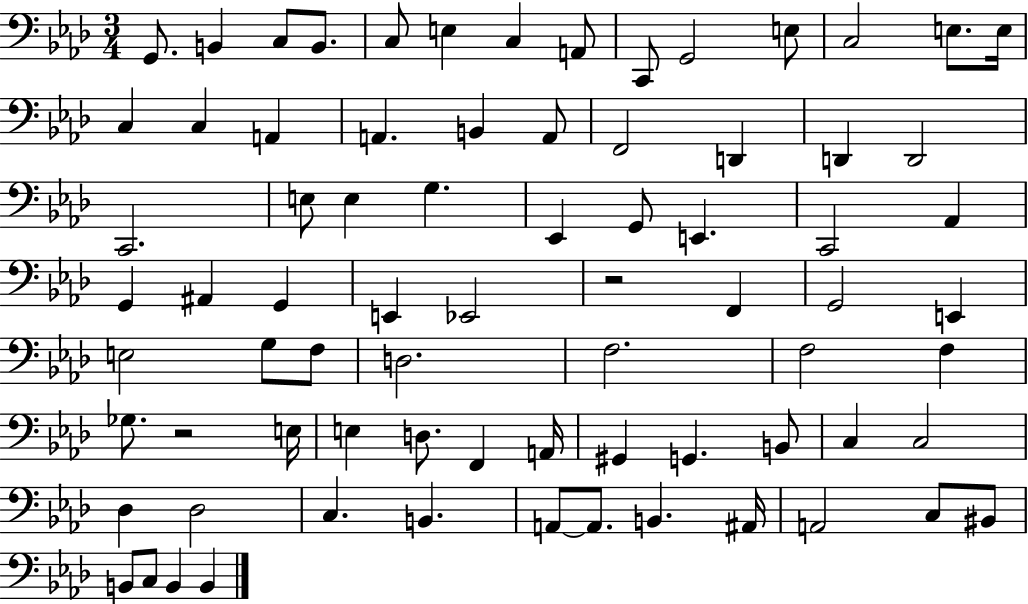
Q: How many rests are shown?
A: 2